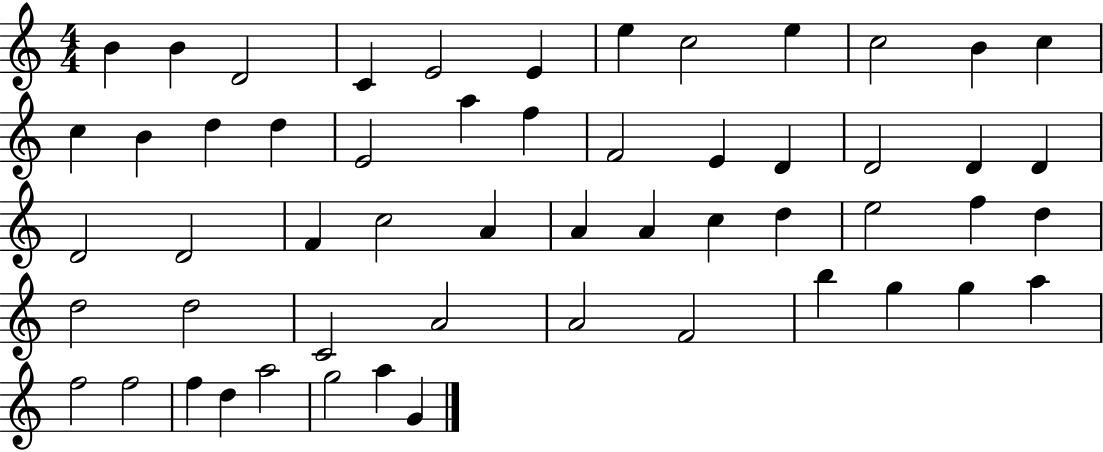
X:1
T:
M:4/4
L:1/8
K:C
B2 B2 D4 | C2 E4 E2 | e2 c4 e2 | c4 B2 c2 |
c2 B2 d2 d2 | E4 a2 f2 | F4 E2 D2 | D4 D2 D2 |
D4 D4 | F2 c4 A2 | A2 A2 c2 d2 | e4 f2 d2 |
d4 d4 | C4 A4 | A4 F4 | b2 g2 g2 a2 |
f4 f4 | f2 d2 a4 | g4 a2 G2 |]